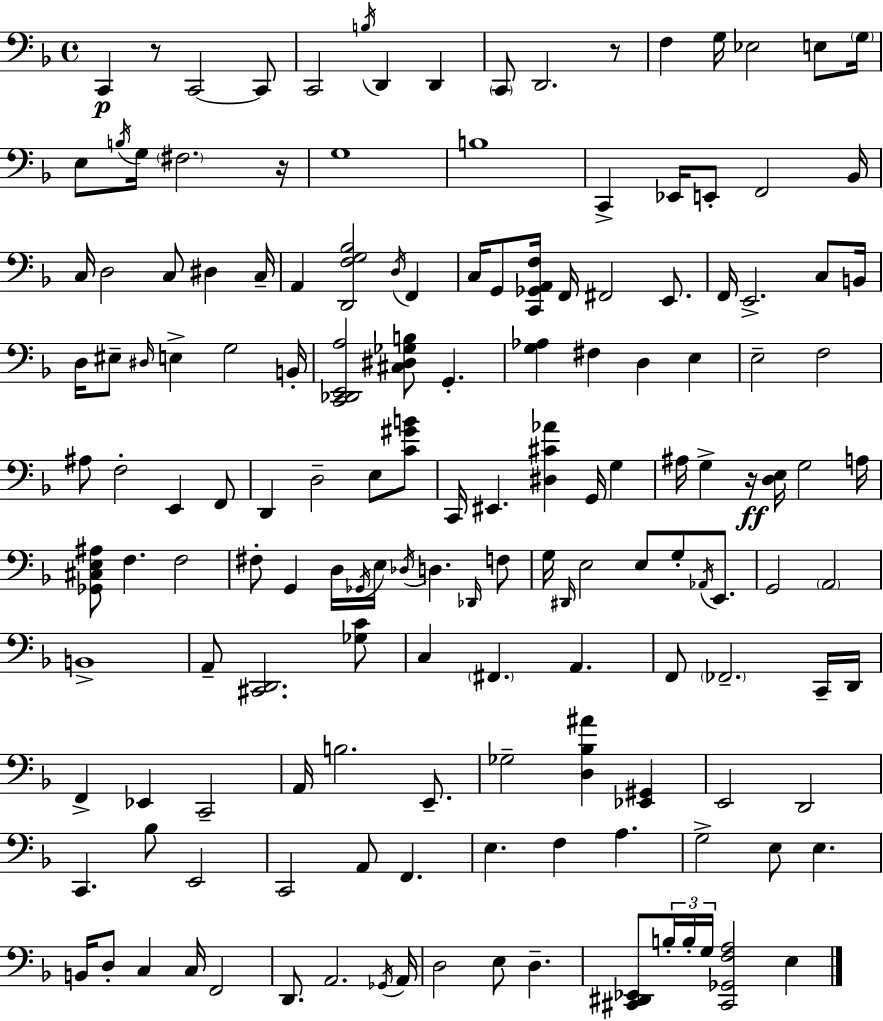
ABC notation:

X:1
T:
M:C
L:1/8
K:F clef=bass
!p!C,,2 z C,,4- C,, | C,,4 {/=B,/2} D,,2 D,,2 | C,, D,,6 z | F,2 G,/2 _E,4 =E, G,/2 |
E, {/=B,/2} G,/2 ^F,6 z/2 | G,8 | =B,8 | !accent!C,,2 _E,,/2 .=E,, F,,4 B,,/2 |
C,/2 D,4 C, ^D,2 !tenuto!C,/2 | A,,2 [D,,F,G,B,]4 {/D,/2} F,,2 | C,/2 G,, [C,,_G,,A,,F,]/2 F,,/2 ^F,,4 E,,3/2 | F,,/2 !accent!E,,6 C, =B,,/2 |
D,/2 !tenuto!^E, {^D,/2} !accent!=E,2 G,4 .=B,,/2 | [C,,_D,,E,,A,]4 [^C,^D,_G,=B,] .=G,,3 | [G,_A,]2 ^F,2 D,2 E,2 | !tenuto!E,4 F,4 |
^A, .F,4 E,,2 F,, | D,,2 !tenuto!D,4 E, [C^G=B] | C,,/2 ^E,,3 [^D,^C_A]2 G,,/2 G,2 | ^A,/2 !accent!G,2 !ff!z/2 [D,E,]/2 G,4 =A,/2 |
[_G,,^C,E,^A,] F,3 F,4 | .^F, G,,2 D,/2 {/_G,,/2} E,/2 {/_D,/2} =D,3 {_D,,/2} =F, | G,/2 {^D,,/2} E,4 E, .G, {/_A,,/2} E,,3/2 | G,,4 A,,4 |
!accent!=B,,8 | !tenuto!A,, [^C,,D,,]6 [_G,=C] | C,2 ^F,,3 A,,3 | F,, !tenuto!_F,,6 !tenuto!C,,/2 D,,/2 |
!accent!F,,2 _E,,2 !tenuto!C,,4 | A,,/2 =B,6 !tenuto!E,,3/2 | !tenuto!_G,4 [D,B,^A]2 [_E,,^G,,]2 | E,,4 D,,4 |
C,,3 B, E,,4 | C,,4 A,, F,,3 | E,3 F,2 A,3 | !accent!G,4 E, E,3 |
=B,,/2 .D, C,2 C,/2 F,,4 | D,,3/2 A,,6 {/_G,,/2} A,,/2 | D,4 E, !tenuto!D,3 | [^C,,^D,,_E,,] (3.=B,/2 .=B,/2 G,/2 [^C,,_G,,F,A,]4 =E,2 |]